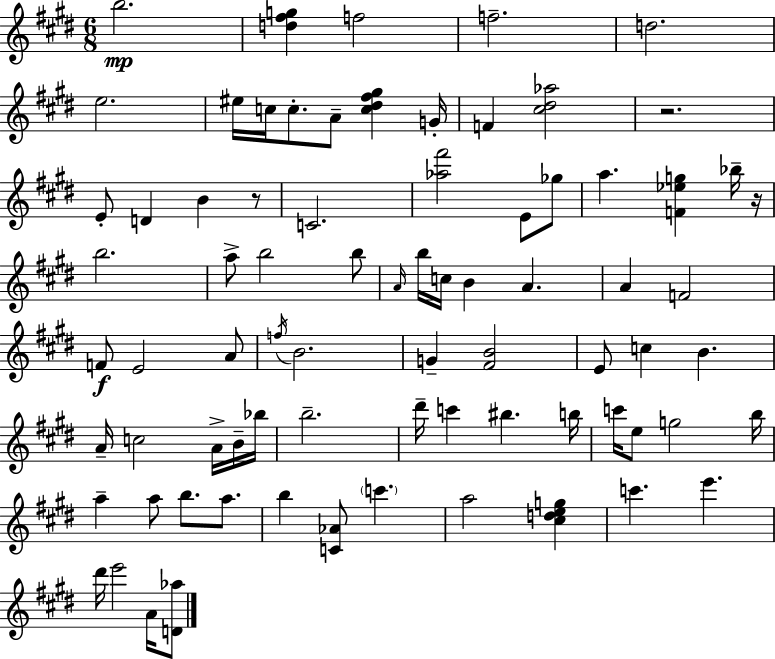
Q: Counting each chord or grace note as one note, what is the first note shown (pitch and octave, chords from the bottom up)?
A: B5